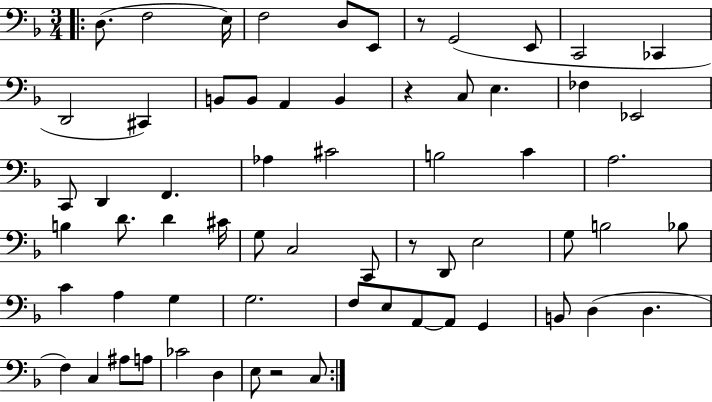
{
  \clef bass
  \numericTimeSignature
  \time 3/4
  \key f \major
  \repeat volta 2 { \bar ".|:" d8.( f2 e16) | f2 d8 e,8 | r8 g,2( e,8 | c,2 ces,4 | \break d,2 cis,4) | b,8 b,8 a,4 b,4 | r4 c8 e4. | fes4 ees,2 | \break c,8 d,4 f,4. | aes4 cis'2 | b2 c'4 | a2. | \break b4 d'8. d'4 cis'16 | g8 c2 c,8 | r8 d,8 e2 | g8 b2 bes8 | \break c'4 a4 g4 | g2. | f8 e8 a,8~ a,8 g,4 | b,8 d4( d4. | \break f4) c4 ais8 a8 | ces'2 d4 | e8 r2 c8 | }
}